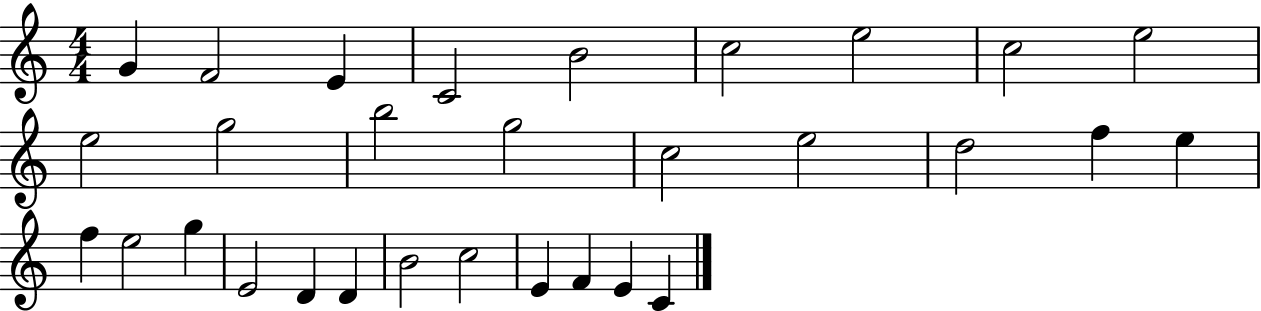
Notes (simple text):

G4/q F4/h E4/q C4/h B4/h C5/h E5/h C5/h E5/h E5/h G5/h B5/h G5/h C5/h E5/h D5/h F5/q E5/q F5/q E5/h G5/q E4/h D4/q D4/q B4/h C5/h E4/q F4/q E4/q C4/q